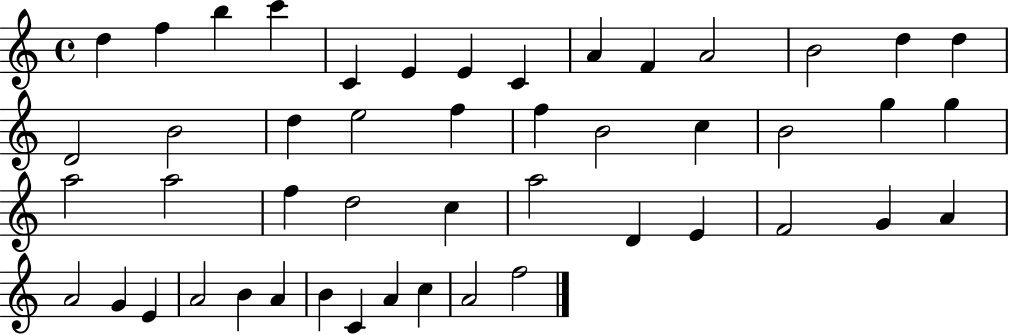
{
  \clef treble
  \time 4/4
  \defaultTimeSignature
  \key c \major
  d''4 f''4 b''4 c'''4 | c'4 e'4 e'4 c'4 | a'4 f'4 a'2 | b'2 d''4 d''4 | \break d'2 b'2 | d''4 e''2 f''4 | f''4 b'2 c''4 | b'2 g''4 g''4 | \break a''2 a''2 | f''4 d''2 c''4 | a''2 d'4 e'4 | f'2 g'4 a'4 | \break a'2 g'4 e'4 | a'2 b'4 a'4 | b'4 c'4 a'4 c''4 | a'2 f''2 | \break \bar "|."
}